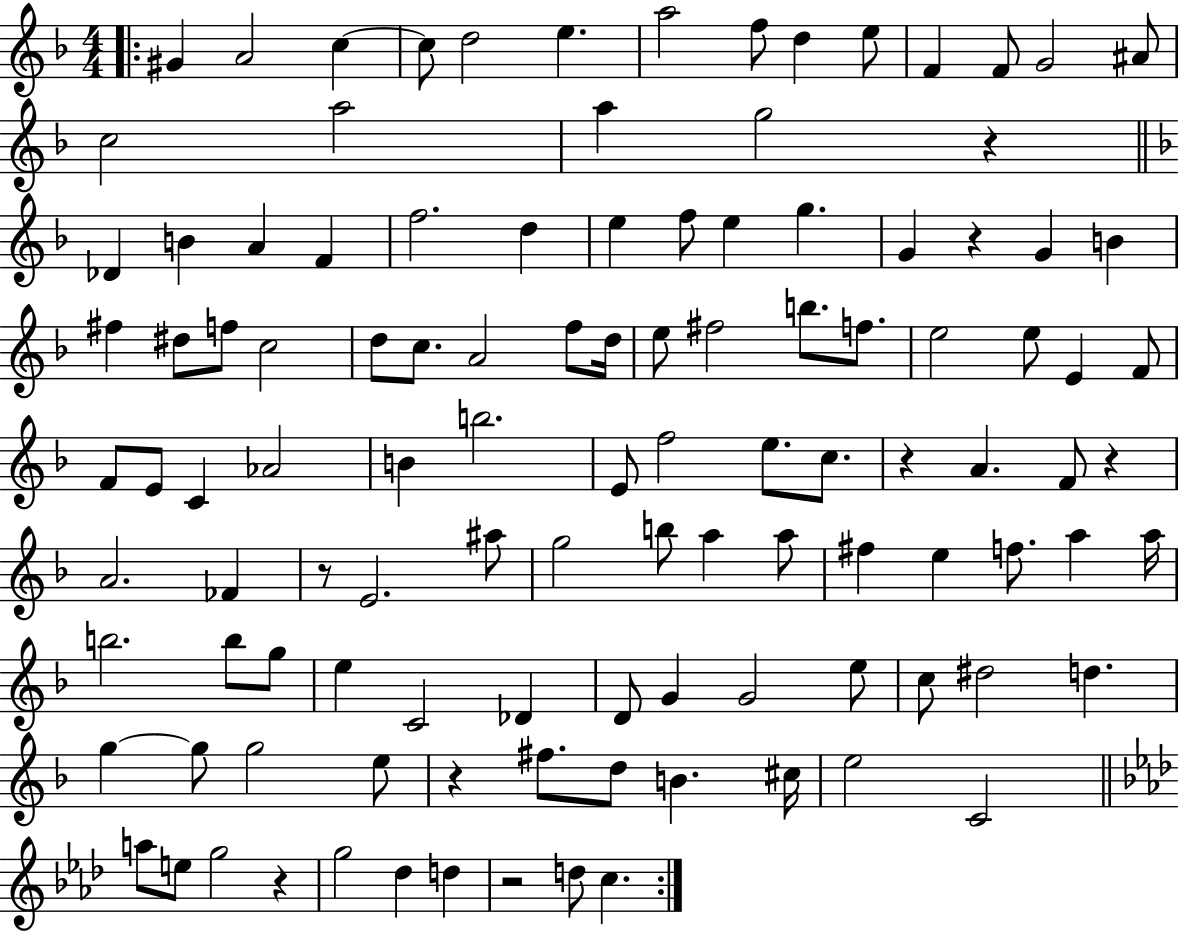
G#4/q A4/h C5/q C5/e D5/h E5/q. A5/h F5/e D5/q E5/e F4/q F4/e G4/h A#4/e C5/h A5/h A5/q G5/h R/q Db4/q B4/q A4/q F4/q F5/h. D5/q E5/q F5/e E5/q G5/q. G4/q R/q G4/q B4/q F#5/q D#5/e F5/e C5/h D5/e C5/e. A4/h F5/e D5/s E5/e F#5/h B5/e. F5/e. E5/h E5/e E4/q F4/e F4/e E4/e C4/q Ab4/h B4/q B5/h. E4/e F5/h E5/e. C5/e. R/q A4/q. F4/e R/q A4/h. Fb4/q R/e E4/h. A#5/e G5/h B5/e A5/q A5/e F#5/q E5/q F5/e. A5/q A5/s B5/h. B5/e G5/e E5/q C4/h Db4/q D4/e G4/q G4/h E5/e C5/e D#5/h D5/q. G5/q G5/e G5/h E5/e R/q F#5/e. D5/e B4/q. C#5/s E5/h C4/h A5/e E5/e G5/h R/q G5/h Db5/q D5/q R/h D5/e C5/q.